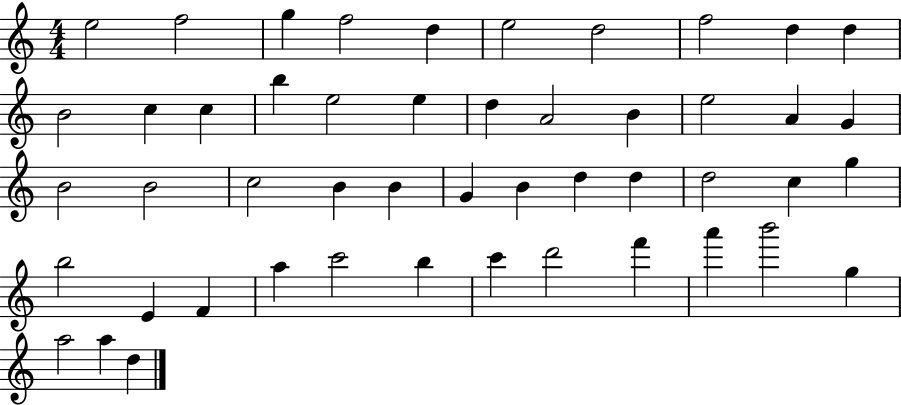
{
  \clef treble
  \numericTimeSignature
  \time 4/4
  \key c \major
  e''2 f''2 | g''4 f''2 d''4 | e''2 d''2 | f''2 d''4 d''4 | \break b'2 c''4 c''4 | b''4 e''2 e''4 | d''4 a'2 b'4 | e''2 a'4 g'4 | \break b'2 b'2 | c''2 b'4 b'4 | g'4 b'4 d''4 d''4 | d''2 c''4 g''4 | \break b''2 e'4 f'4 | a''4 c'''2 b''4 | c'''4 d'''2 f'''4 | a'''4 b'''2 g''4 | \break a''2 a''4 d''4 | \bar "|."
}